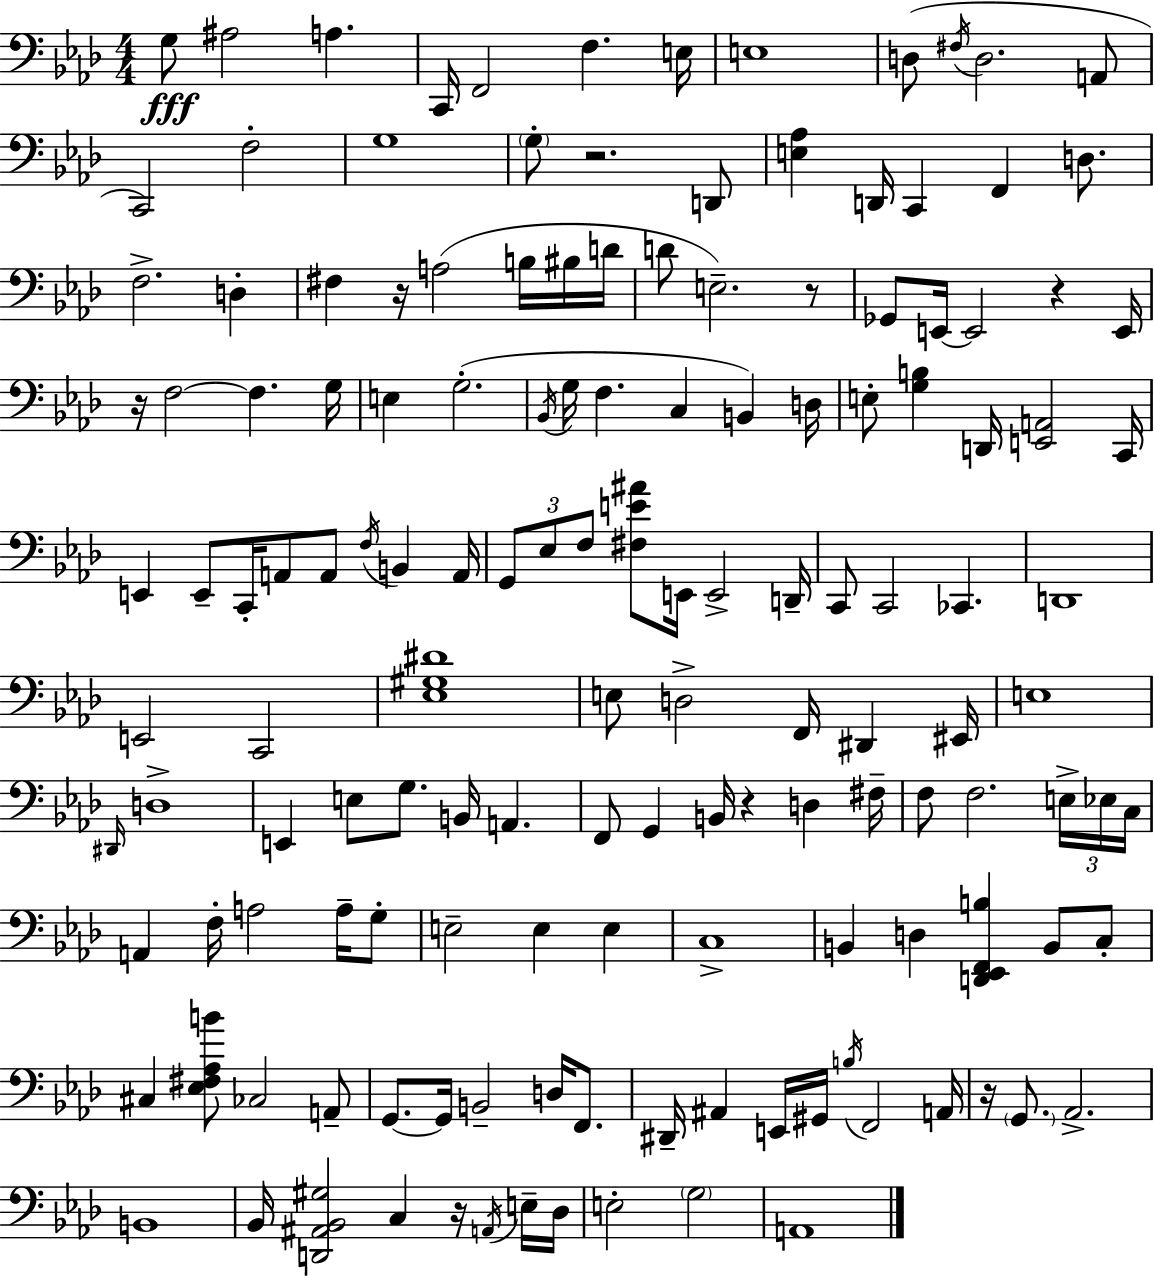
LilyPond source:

{
  \clef bass
  \numericTimeSignature
  \time 4/4
  \key aes \major
  g8\fff ais2 a4. | c,16 f,2 f4. e16 | e1 | d8( \acciaccatura { fis16 } d2. a,8 | \break c,2) f2-. | g1 | \parenthesize g8-. r2. d,8 | <e aes>4 d,16 c,4 f,4 d8. | \break f2.-> d4-. | fis4 r16 a2( b16 bis16 d'16 | d'8 e2.--) r8 | ges,8 e,16~ e,2 r4 e,16 | \break r16 f2~ f4. g16 | e4 g2.-.( | \acciaccatura { bes,16 } g16 f4. c4 b,4) d16 | e8-. <g b>4 d,16 <e, a,>2 c,16 | \break e,4 e,8-- c,16-. a,8 a,8 \acciaccatura { f16 } b,4 a,16 | \tuplet 3/2 { g,8 ees8 f8 } <fis e' ais'>8 e,16 e,2-> d,16-- | c,8 c,2 ces,4. | d,1 | \break e,2 c,2 | <ees gis dis'>1 | e8 d2-> f,16 dis,4 eis,16 | e1 | \break \grace { dis,16 } d1-> | e,4 e8 g8. b,16 a,4. | f,8 g,4 b,16 r4 d4 fis16-- | f8 f2. \tuplet 3/2 { e16-> ees16 c16 } | \break a,4 f16-. a2 a16-- g8-. | e2-- e4 e4 | c1-> | b,4 d4 <d, ees, f, b>4 b,8 c8-. | \break cis4 <ees fis aes b'>8 ces2 a,8-- | g,8.~ g,16 b,2-- d16 f,8. | dis,16-- ais,4 e,16 gis,16 \acciaccatura { b16 } f,2 a,16 | r16 \parenthesize g,8. aes,2.-> | \break b,1 | bes,16 <d, ais, bes, gis>2 c4 r16 \acciaccatura { a,16 } e16-- des16 | e2-. \parenthesize g2 | a,1 | \break \bar "|."
}